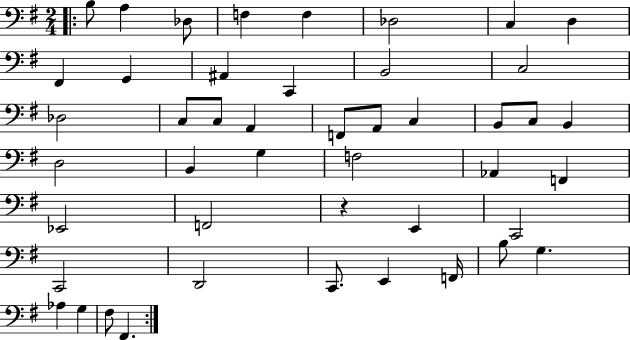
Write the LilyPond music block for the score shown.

{
  \clef bass
  \numericTimeSignature
  \time 2/4
  \key g \major
  \repeat volta 2 { \bar ".|:" b8 a4 des8 | f4 f4 | des2 | c4 d4 | \break fis,4 g,4 | ais,4 c,4 | b,2 | c2 | \break des2 | c8 c8 a,4 | f,8 a,8 c4 | b,8 c8 b,4 | \break d2 | b,4 g4 | f2 | aes,4 f,4 | \break ees,2 | f,2 | r4 e,4 | c,2 | \break c,2 | d,2 | c,8. e,4 f,16 | b8 g4. | \break aes4 g4 | fis8 fis,4. | }
}